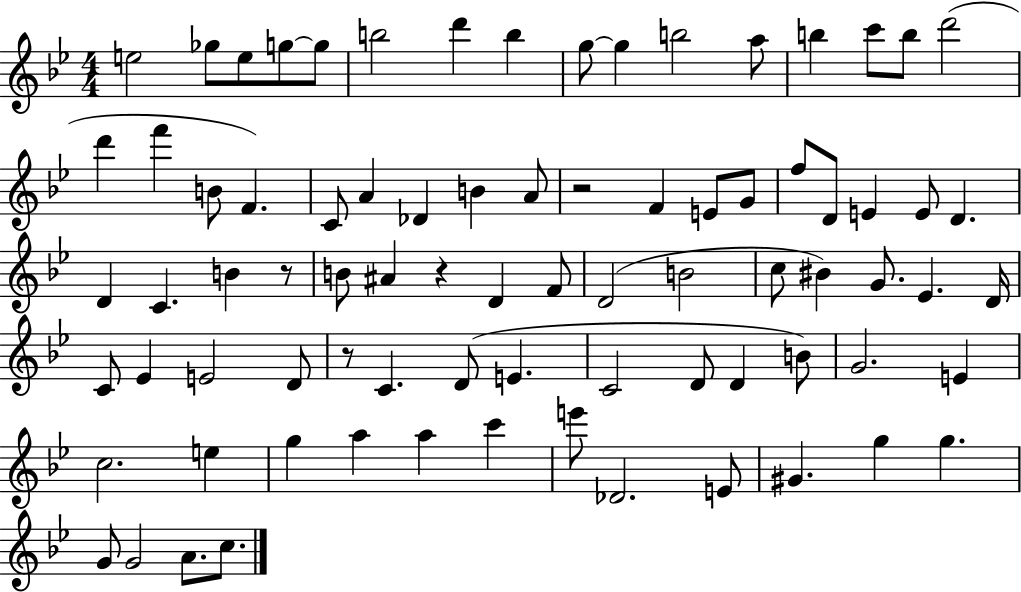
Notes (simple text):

E5/h Gb5/e E5/e G5/e G5/e B5/h D6/q B5/q G5/e G5/q B5/h A5/e B5/q C6/e B5/e D6/h D6/q F6/q B4/e F4/q. C4/e A4/q Db4/q B4/q A4/e R/h F4/q E4/e G4/e F5/e D4/e E4/q E4/e D4/q. D4/q C4/q. B4/q R/e B4/e A#4/q R/q D4/q F4/e D4/h B4/h C5/e B#4/q G4/e. Eb4/q. D4/s C4/e Eb4/q E4/h D4/e R/e C4/q. D4/e E4/q. C4/h D4/e D4/q B4/e G4/h. E4/q C5/h. E5/q G5/q A5/q A5/q C6/q E6/e Db4/h. E4/e G#4/q. G5/q G5/q. G4/e G4/h A4/e. C5/e.